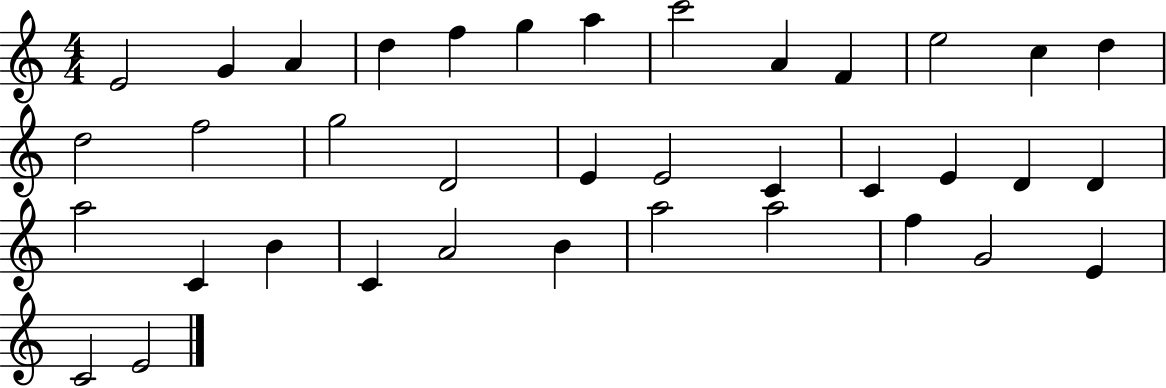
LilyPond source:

{
  \clef treble
  \numericTimeSignature
  \time 4/4
  \key c \major
  e'2 g'4 a'4 | d''4 f''4 g''4 a''4 | c'''2 a'4 f'4 | e''2 c''4 d''4 | \break d''2 f''2 | g''2 d'2 | e'4 e'2 c'4 | c'4 e'4 d'4 d'4 | \break a''2 c'4 b'4 | c'4 a'2 b'4 | a''2 a''2 | f''4 g'2 e'4 | \break c'2 e'2 | \bar "|."
}